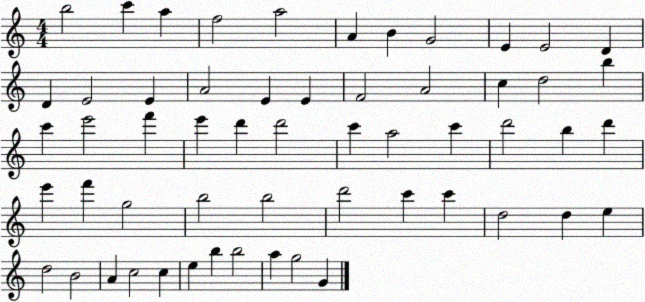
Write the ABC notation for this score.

X:1
T:
M:4/4
L:1/8
K:C
b4 c'2 a2 | f4 a4 | A2 B2 G4 | E2 E4 D2 |
D2 E4 E2 | A4 E2 E2 | F4 A4 | c2 d4 b2 |
c'2 e'4 f'2 | e'2 d'2 d'4 | c'2 a4 c'2 | d'4 b2 d'2 |
e'2 f'2 g4 | b4 b4 | d'4 c'2 c'2 | d4 d2 e2 |
d4 B4 | A2 c4 c2 | e2 b2 b4 | a2 g4 G2 |]